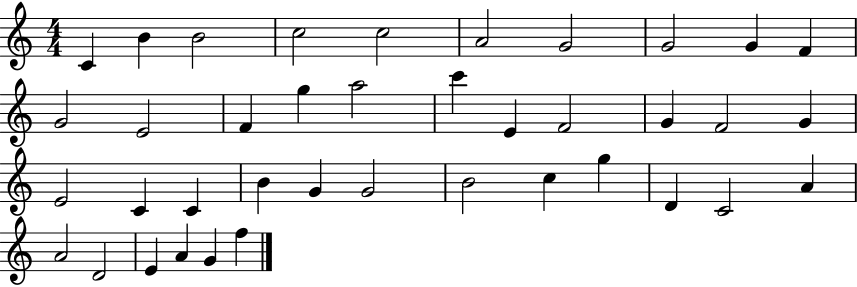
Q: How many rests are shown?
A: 0